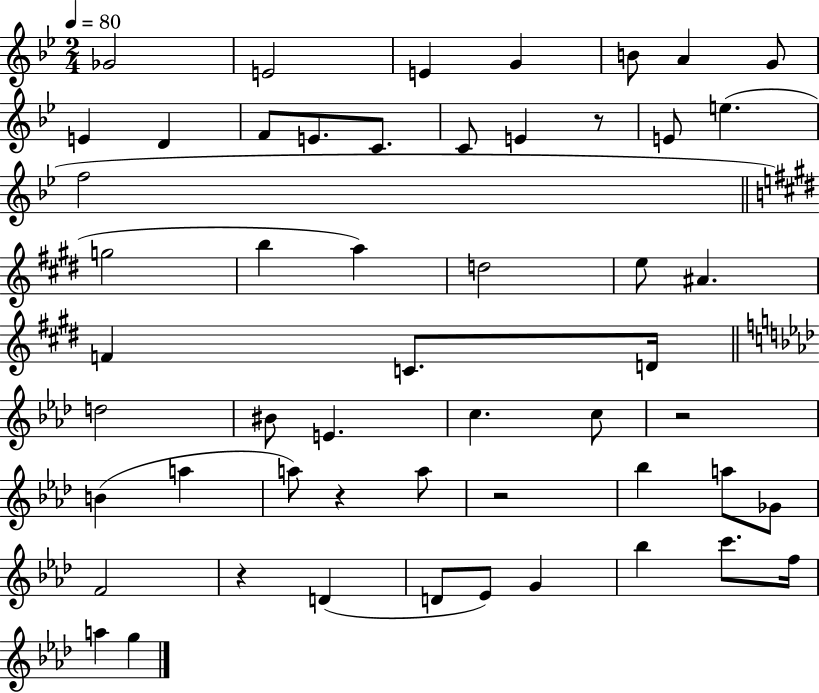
{
  \clef treble
  \numericTimeSignature
  \time 2/4
  \key bes \major
  \tempo 4 = 80
  ges'2 | e'2 | e'4 g'4 | b'8 a'4 g'8 | \break e'4 d'4 | f'8 e'8. c'8. | c'8 e'4 r8 | e'8 e''4.( | \break f''2 | \bar "||" \break \key e \major g''2 | b''4 a''4) | d''2 | e''8 ais'4. | \break f'4 c'8. d'16 | \bar "||" \break \key aes \major d''2 | bis'8 e'4. | c''4. c''8 | r2 | \break b'4( a''4 | a''8) r4 a''8 | r2 | bes''4 a''8 ges'8 | \break f'2 | r4 d'4( | d'8 ees'8) g'4 | bes''4 c'''8. f''16 | \break a''4 g''4 | \bar "|."
}